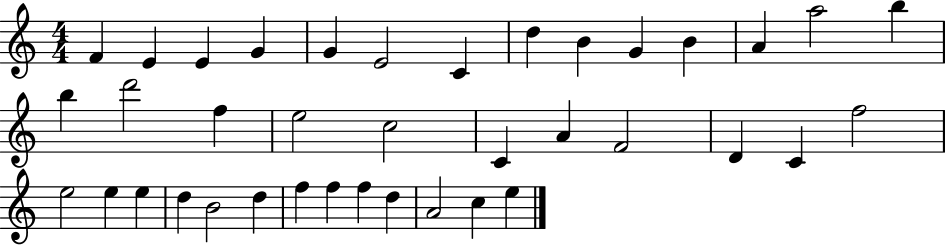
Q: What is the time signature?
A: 4/4